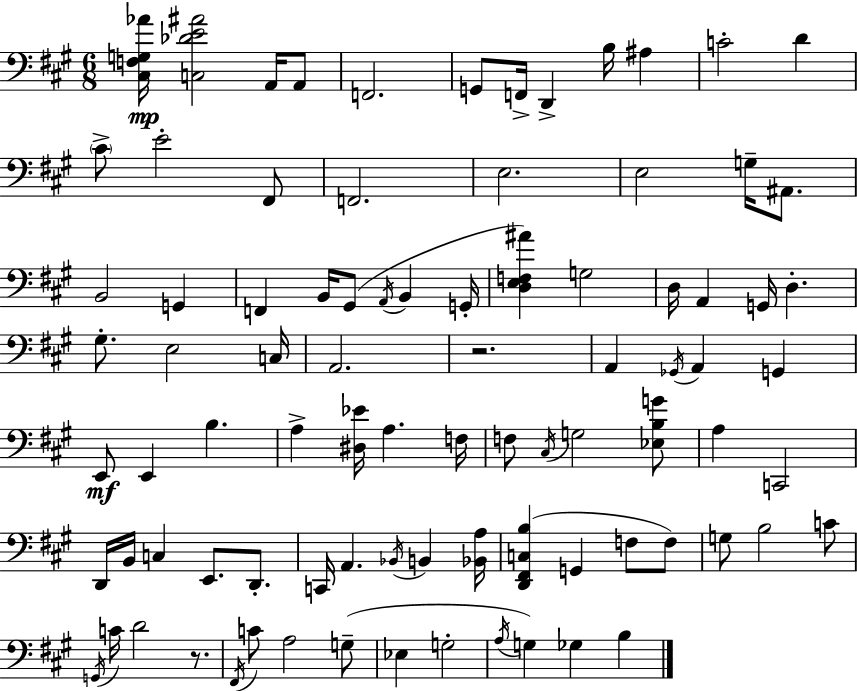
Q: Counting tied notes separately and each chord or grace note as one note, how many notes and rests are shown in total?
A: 87